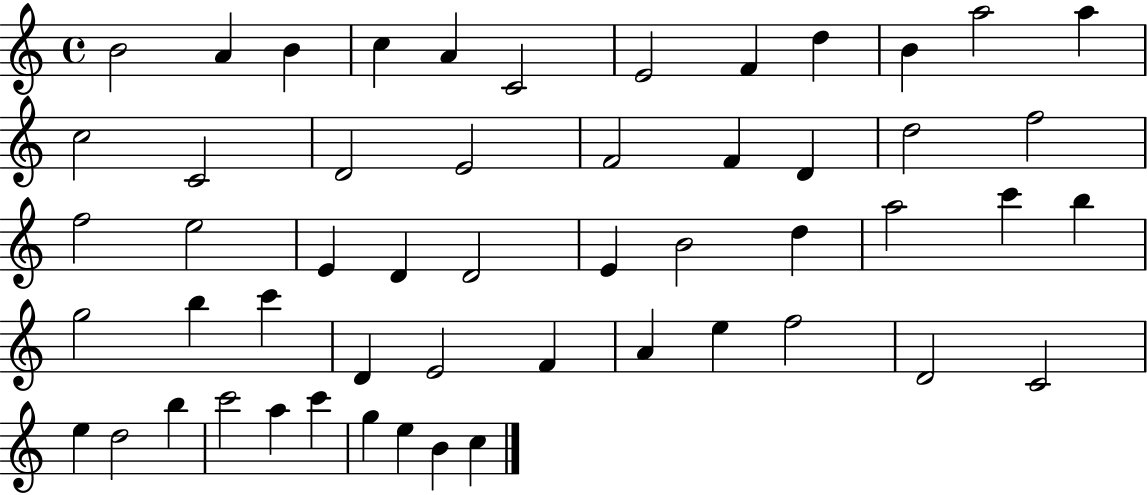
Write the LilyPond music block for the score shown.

{
  \clef treble
  \time 4/4
  \defaultTimeSignature
  \key c \major
  b'2 a'4 b'4 | c''4 a'4 c'2 | e'2 f'4 d''4 | b'4 a''2 a''4 | \break c''2 c'2 | d'2 e'2 | f'2 f'4 d'4 | d''2 f''2 | \break f''2 e''2 | e'4 d'4 d'2 | e'4 b'2 d''4 | a''2 c'''4 b''4 | \break g''2 b''4 c'''4 | d'4 e'2 f'4 | a'4 e''4 f''2 | d'2 c'2 | \break e''4 d''2 b''4 | c'''2 a''4 c'''4 | g''4 e''4 b'4 c''4 | \bar "|."
}